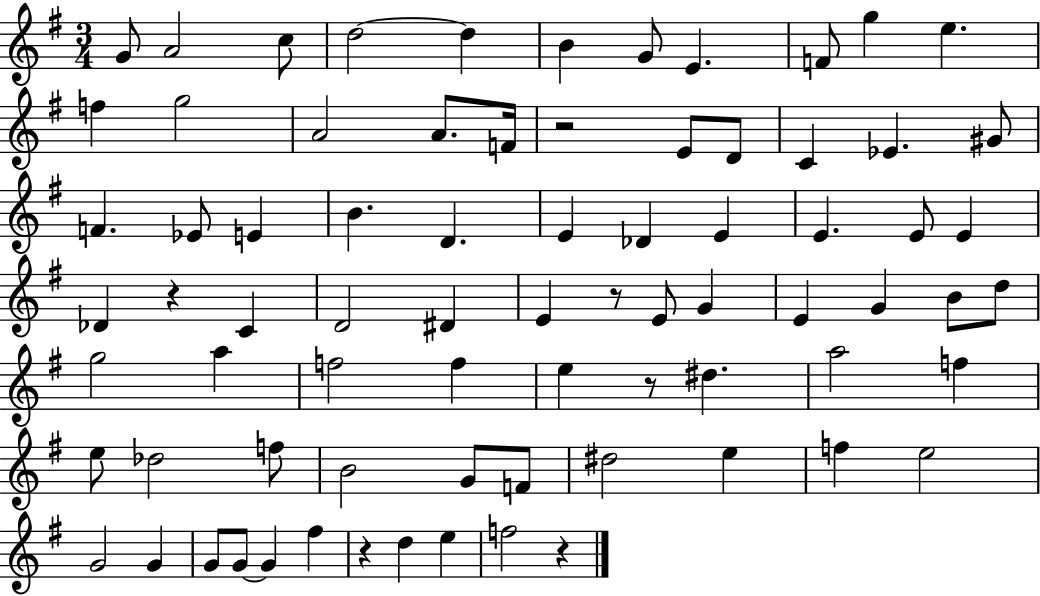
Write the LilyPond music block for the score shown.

{
  \clef treble
  \numericTimeSignature
  \time 3/4
  \key g \major
  g'8 a'2 c''8 | d''2~ d''4 | b'4 g'8 e'4. | f'8 g''4 e''4. | \break f''4 g''2 | a'2 a'8. f'16 | r2 e'8 d'8 | c'4 ees'4. gis'8 | \break f'4. ees'8 e'4 | b'4. d'4. | e'4 des'4 e'4 | e'4. e'8 e'4 | \break des'4 r4 c'4 | d'2 dis'4 | e'4 r8 e'8 g'4 | e'4 g'4 b'8 d''8 | \break g''2 a''4 | f''2 f''4 | e''4 r8 dis''4. | a''2 f''4 | \break e''8 des''2 f''8 | b'2 g'8 f'8 | dis''2 e''4 | f''4 e''2 | \break g'2 g'4 | g'8 g'8~ g'4 fis''4 | r4 d''4 e''4 | f''2 r4 | \break \bar "|."
}